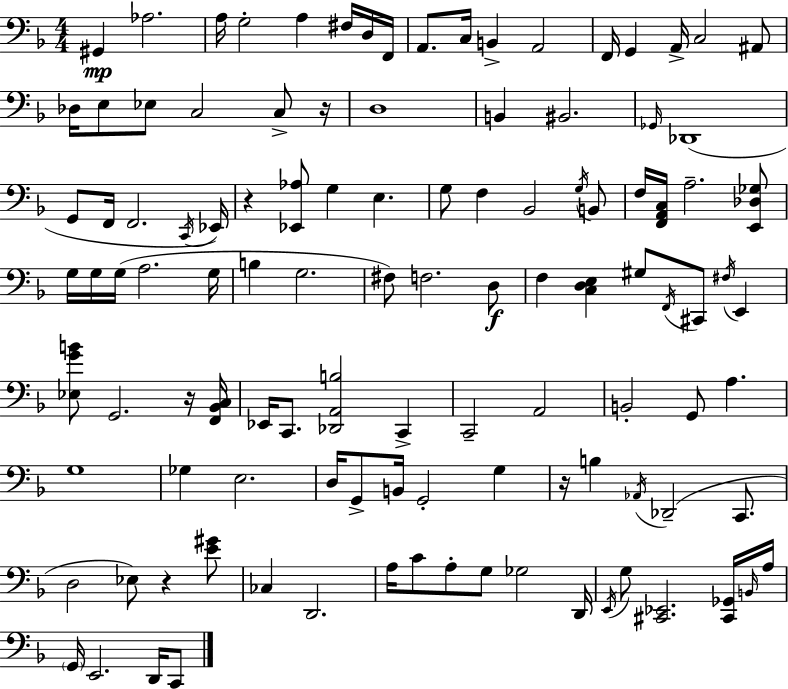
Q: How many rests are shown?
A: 5